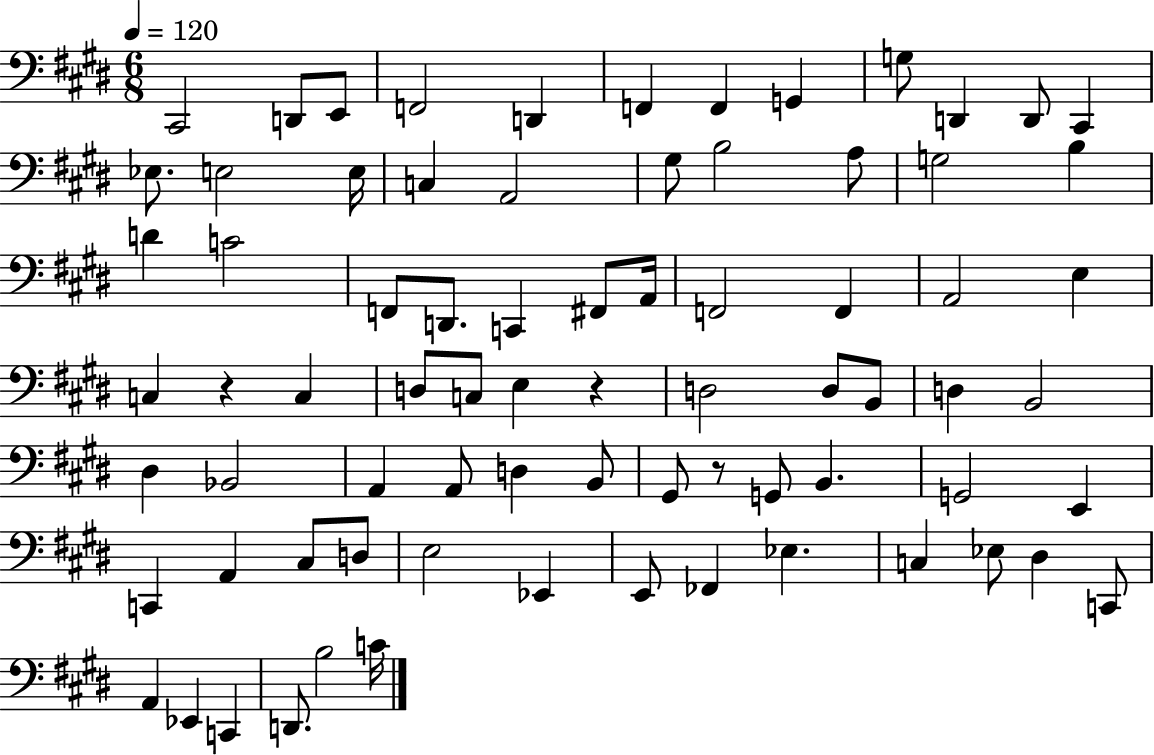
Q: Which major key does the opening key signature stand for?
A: E major